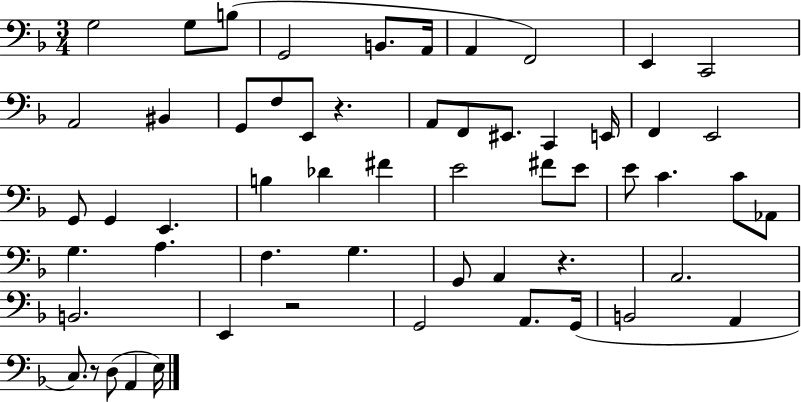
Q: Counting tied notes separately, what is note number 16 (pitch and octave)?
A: A2